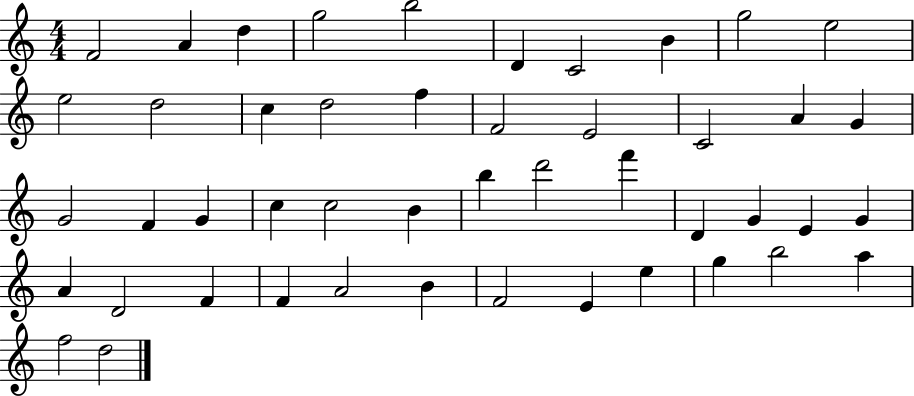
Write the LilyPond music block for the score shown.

{
  \clef treble
  \numericTimeSignature
  \time 4/4
  \key c \major
  f'2 a'4 d''4 | g''2 b''2 | d'4 c'2 b'4 | g''2 e''2 | \break e''2 d''2 | c''4 d''2 f''4 | f'2 e'2 | c'2 a'4 g'4 | \break g'2 f'4 g'4 | c''4 c''2 b'4 | b''4 d'''2 f'''4 | d'4 g'4 e'4 g'4 | \break a'4 d'2 f'4 | f'4 a'2 b'4 | f'2 e'4 e''4 | g''4 b''2 a''4 | \break f''2 d''2 | \bar "|."
}